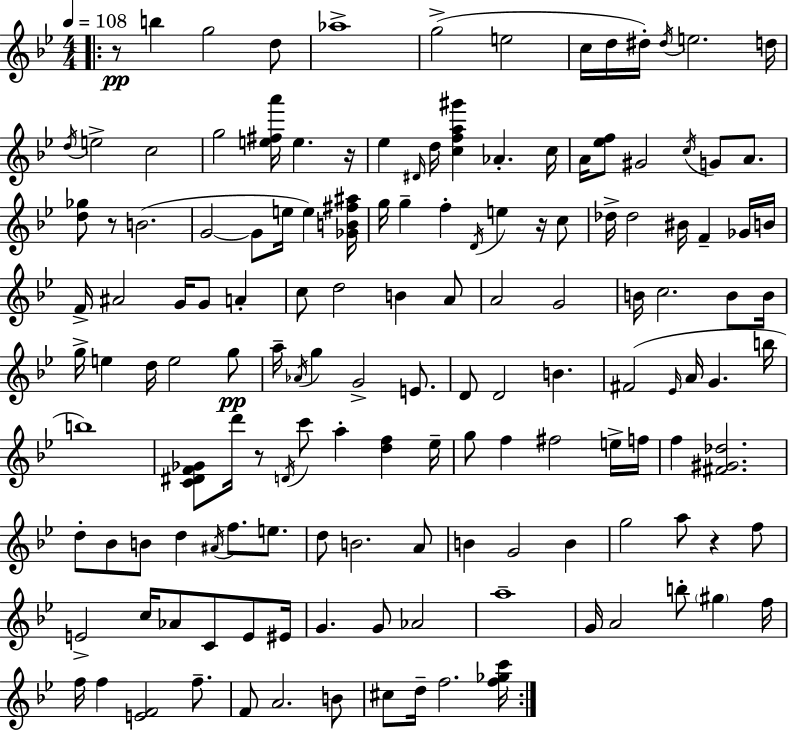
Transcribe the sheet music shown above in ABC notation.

X:1
T:
M:4/4
L:1/8
Q:1/4=108
K:Gm
|: !pp!z =b2 g4 d | !accent!_a8 | (!accent!g4 =e4 | c/2 d/2 .^d/2) {/^d/2} =e6 =d/2 |
{/d/2} !accent!=e4 c4 | g4 [=e^fa']/2 =e3 z/2 | e2 {^D/2} =d/2 [cfa^g']2 ._A3 c/2 | A/2 [ef] ^G4 {/c/2} =G A3/2 |
[d_g] z (=B6 | G4- G =e/2 =e2) [_G=B^f^a]/2 | g/2 !tenuto!g2 .f2 {/D/2} =e2 z/2 c | !accent!_d/2 _d4 ^B/2 !tenuto!F2 _G/2 =B/2 |
!accent!F/2 ^A4 G/2 G .=A2 | c d4 =B2 A | A4 G4 | =B/2 c6 =B =B/2 |
!accent!g/2 =e2 d/2 =e4 !pp!g | !tenuto!a/2 {/_A/2} g2 !accent!G4 =E3/2 | D D4 =B3 | (^F4 {E/2} A/2 G3 =b/2 |
=b8) | [C^DF_G] =d'/2 z {/=D/2} c' .a2 [=df]2 !tenuto!e/2 | g f2 ^f4 !accent!=e/2 =f/2 | f2 [^F^G_d]6 |
.d B =B d2 {/^A/2} f3/2 =e3/2 | d =B6 A | =B2 G4 =B2 | g4 a z2 f |
!accent!=E4 c/2 _A C =E ^E/2 | G3 G _A4 | !tenuto!a8 | G/2 A4 .=b ^g2 f/2 |
f/2 f2 [=EF]4 !tenuto!f3/2 | F A6 =B | ^c !tenuto!d/2 f6 [f_g=c']/2 :|